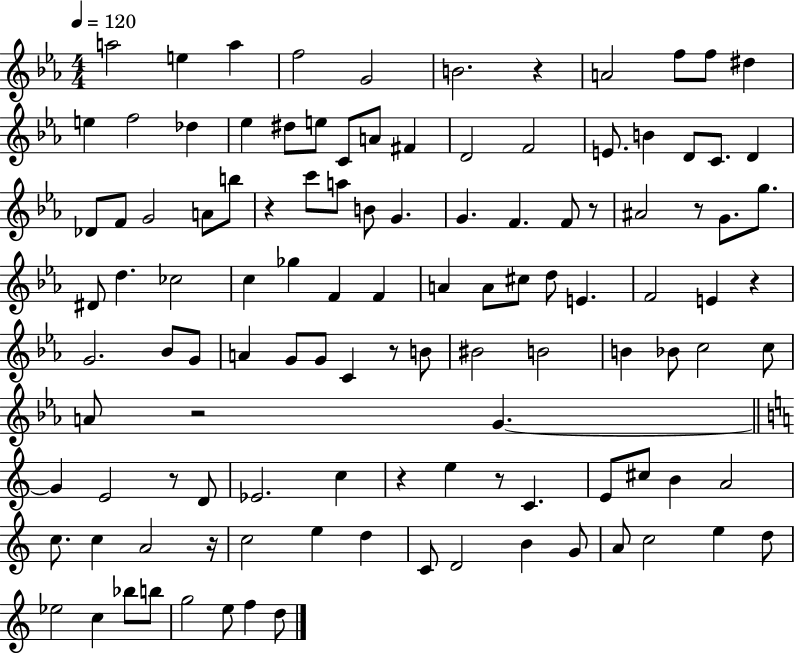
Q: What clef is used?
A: treble